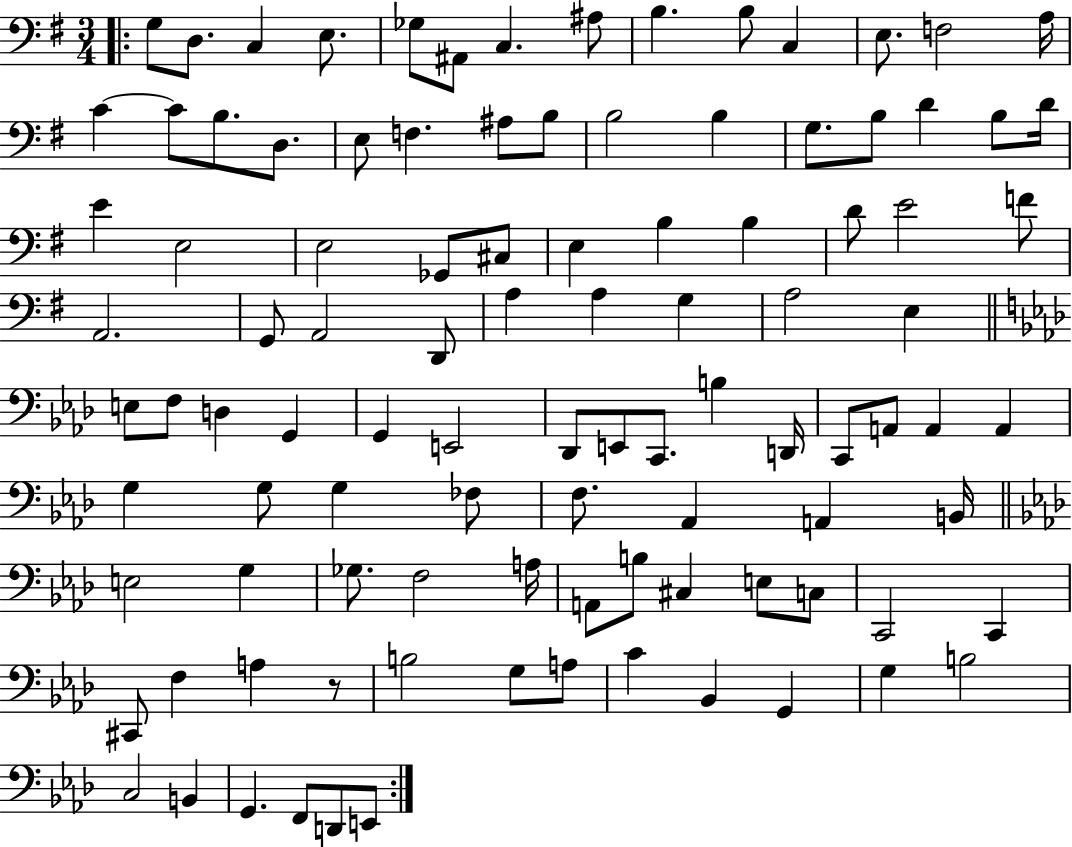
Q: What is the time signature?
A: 3/4